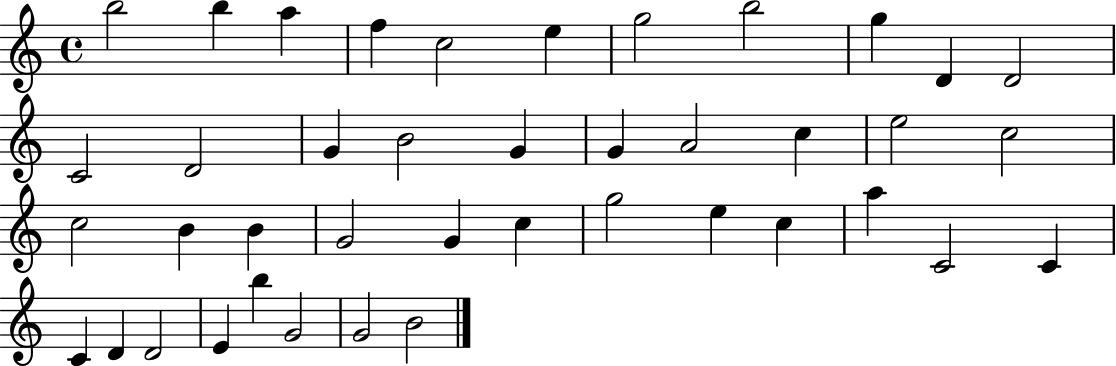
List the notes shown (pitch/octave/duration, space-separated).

B5/h B5/q A5/q F5/q C5/h E5/q G5/h B5/h G5/q D4/q D4/h C4/h D4/h G4/q B4/h G4/q G4/q A4/h C5/q E5/h C5/h C5/h B4/q B4/q G4/h G4/q C5/q G5/h E5/q C5/q A5/q C4/h C4/q C4/q D4/q D4/h E4/q B5/q G4/h G4/h B4/h